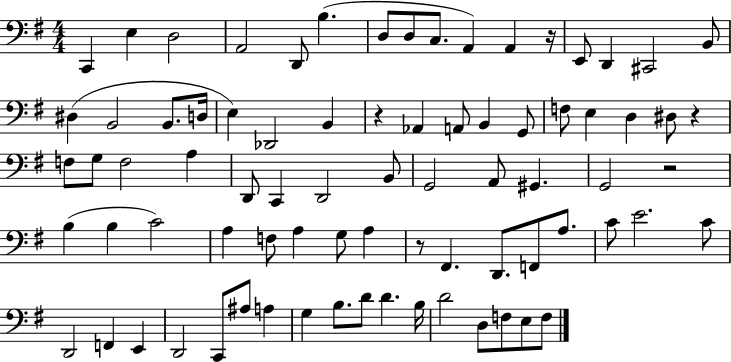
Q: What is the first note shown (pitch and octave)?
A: C2